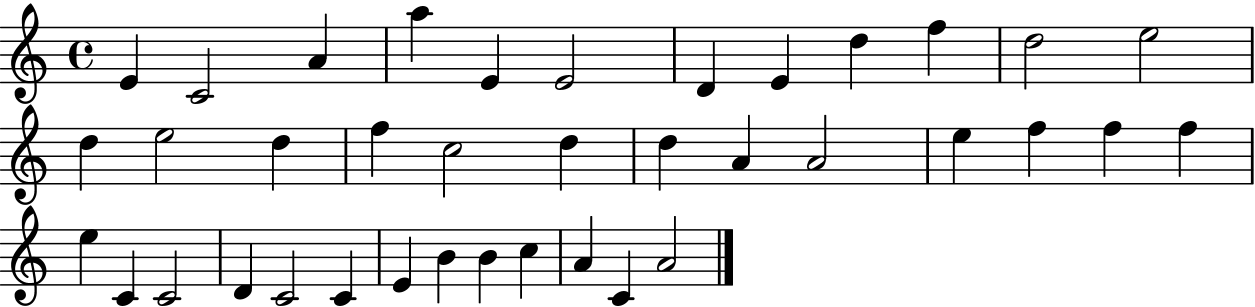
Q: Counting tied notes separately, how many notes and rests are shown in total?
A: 38